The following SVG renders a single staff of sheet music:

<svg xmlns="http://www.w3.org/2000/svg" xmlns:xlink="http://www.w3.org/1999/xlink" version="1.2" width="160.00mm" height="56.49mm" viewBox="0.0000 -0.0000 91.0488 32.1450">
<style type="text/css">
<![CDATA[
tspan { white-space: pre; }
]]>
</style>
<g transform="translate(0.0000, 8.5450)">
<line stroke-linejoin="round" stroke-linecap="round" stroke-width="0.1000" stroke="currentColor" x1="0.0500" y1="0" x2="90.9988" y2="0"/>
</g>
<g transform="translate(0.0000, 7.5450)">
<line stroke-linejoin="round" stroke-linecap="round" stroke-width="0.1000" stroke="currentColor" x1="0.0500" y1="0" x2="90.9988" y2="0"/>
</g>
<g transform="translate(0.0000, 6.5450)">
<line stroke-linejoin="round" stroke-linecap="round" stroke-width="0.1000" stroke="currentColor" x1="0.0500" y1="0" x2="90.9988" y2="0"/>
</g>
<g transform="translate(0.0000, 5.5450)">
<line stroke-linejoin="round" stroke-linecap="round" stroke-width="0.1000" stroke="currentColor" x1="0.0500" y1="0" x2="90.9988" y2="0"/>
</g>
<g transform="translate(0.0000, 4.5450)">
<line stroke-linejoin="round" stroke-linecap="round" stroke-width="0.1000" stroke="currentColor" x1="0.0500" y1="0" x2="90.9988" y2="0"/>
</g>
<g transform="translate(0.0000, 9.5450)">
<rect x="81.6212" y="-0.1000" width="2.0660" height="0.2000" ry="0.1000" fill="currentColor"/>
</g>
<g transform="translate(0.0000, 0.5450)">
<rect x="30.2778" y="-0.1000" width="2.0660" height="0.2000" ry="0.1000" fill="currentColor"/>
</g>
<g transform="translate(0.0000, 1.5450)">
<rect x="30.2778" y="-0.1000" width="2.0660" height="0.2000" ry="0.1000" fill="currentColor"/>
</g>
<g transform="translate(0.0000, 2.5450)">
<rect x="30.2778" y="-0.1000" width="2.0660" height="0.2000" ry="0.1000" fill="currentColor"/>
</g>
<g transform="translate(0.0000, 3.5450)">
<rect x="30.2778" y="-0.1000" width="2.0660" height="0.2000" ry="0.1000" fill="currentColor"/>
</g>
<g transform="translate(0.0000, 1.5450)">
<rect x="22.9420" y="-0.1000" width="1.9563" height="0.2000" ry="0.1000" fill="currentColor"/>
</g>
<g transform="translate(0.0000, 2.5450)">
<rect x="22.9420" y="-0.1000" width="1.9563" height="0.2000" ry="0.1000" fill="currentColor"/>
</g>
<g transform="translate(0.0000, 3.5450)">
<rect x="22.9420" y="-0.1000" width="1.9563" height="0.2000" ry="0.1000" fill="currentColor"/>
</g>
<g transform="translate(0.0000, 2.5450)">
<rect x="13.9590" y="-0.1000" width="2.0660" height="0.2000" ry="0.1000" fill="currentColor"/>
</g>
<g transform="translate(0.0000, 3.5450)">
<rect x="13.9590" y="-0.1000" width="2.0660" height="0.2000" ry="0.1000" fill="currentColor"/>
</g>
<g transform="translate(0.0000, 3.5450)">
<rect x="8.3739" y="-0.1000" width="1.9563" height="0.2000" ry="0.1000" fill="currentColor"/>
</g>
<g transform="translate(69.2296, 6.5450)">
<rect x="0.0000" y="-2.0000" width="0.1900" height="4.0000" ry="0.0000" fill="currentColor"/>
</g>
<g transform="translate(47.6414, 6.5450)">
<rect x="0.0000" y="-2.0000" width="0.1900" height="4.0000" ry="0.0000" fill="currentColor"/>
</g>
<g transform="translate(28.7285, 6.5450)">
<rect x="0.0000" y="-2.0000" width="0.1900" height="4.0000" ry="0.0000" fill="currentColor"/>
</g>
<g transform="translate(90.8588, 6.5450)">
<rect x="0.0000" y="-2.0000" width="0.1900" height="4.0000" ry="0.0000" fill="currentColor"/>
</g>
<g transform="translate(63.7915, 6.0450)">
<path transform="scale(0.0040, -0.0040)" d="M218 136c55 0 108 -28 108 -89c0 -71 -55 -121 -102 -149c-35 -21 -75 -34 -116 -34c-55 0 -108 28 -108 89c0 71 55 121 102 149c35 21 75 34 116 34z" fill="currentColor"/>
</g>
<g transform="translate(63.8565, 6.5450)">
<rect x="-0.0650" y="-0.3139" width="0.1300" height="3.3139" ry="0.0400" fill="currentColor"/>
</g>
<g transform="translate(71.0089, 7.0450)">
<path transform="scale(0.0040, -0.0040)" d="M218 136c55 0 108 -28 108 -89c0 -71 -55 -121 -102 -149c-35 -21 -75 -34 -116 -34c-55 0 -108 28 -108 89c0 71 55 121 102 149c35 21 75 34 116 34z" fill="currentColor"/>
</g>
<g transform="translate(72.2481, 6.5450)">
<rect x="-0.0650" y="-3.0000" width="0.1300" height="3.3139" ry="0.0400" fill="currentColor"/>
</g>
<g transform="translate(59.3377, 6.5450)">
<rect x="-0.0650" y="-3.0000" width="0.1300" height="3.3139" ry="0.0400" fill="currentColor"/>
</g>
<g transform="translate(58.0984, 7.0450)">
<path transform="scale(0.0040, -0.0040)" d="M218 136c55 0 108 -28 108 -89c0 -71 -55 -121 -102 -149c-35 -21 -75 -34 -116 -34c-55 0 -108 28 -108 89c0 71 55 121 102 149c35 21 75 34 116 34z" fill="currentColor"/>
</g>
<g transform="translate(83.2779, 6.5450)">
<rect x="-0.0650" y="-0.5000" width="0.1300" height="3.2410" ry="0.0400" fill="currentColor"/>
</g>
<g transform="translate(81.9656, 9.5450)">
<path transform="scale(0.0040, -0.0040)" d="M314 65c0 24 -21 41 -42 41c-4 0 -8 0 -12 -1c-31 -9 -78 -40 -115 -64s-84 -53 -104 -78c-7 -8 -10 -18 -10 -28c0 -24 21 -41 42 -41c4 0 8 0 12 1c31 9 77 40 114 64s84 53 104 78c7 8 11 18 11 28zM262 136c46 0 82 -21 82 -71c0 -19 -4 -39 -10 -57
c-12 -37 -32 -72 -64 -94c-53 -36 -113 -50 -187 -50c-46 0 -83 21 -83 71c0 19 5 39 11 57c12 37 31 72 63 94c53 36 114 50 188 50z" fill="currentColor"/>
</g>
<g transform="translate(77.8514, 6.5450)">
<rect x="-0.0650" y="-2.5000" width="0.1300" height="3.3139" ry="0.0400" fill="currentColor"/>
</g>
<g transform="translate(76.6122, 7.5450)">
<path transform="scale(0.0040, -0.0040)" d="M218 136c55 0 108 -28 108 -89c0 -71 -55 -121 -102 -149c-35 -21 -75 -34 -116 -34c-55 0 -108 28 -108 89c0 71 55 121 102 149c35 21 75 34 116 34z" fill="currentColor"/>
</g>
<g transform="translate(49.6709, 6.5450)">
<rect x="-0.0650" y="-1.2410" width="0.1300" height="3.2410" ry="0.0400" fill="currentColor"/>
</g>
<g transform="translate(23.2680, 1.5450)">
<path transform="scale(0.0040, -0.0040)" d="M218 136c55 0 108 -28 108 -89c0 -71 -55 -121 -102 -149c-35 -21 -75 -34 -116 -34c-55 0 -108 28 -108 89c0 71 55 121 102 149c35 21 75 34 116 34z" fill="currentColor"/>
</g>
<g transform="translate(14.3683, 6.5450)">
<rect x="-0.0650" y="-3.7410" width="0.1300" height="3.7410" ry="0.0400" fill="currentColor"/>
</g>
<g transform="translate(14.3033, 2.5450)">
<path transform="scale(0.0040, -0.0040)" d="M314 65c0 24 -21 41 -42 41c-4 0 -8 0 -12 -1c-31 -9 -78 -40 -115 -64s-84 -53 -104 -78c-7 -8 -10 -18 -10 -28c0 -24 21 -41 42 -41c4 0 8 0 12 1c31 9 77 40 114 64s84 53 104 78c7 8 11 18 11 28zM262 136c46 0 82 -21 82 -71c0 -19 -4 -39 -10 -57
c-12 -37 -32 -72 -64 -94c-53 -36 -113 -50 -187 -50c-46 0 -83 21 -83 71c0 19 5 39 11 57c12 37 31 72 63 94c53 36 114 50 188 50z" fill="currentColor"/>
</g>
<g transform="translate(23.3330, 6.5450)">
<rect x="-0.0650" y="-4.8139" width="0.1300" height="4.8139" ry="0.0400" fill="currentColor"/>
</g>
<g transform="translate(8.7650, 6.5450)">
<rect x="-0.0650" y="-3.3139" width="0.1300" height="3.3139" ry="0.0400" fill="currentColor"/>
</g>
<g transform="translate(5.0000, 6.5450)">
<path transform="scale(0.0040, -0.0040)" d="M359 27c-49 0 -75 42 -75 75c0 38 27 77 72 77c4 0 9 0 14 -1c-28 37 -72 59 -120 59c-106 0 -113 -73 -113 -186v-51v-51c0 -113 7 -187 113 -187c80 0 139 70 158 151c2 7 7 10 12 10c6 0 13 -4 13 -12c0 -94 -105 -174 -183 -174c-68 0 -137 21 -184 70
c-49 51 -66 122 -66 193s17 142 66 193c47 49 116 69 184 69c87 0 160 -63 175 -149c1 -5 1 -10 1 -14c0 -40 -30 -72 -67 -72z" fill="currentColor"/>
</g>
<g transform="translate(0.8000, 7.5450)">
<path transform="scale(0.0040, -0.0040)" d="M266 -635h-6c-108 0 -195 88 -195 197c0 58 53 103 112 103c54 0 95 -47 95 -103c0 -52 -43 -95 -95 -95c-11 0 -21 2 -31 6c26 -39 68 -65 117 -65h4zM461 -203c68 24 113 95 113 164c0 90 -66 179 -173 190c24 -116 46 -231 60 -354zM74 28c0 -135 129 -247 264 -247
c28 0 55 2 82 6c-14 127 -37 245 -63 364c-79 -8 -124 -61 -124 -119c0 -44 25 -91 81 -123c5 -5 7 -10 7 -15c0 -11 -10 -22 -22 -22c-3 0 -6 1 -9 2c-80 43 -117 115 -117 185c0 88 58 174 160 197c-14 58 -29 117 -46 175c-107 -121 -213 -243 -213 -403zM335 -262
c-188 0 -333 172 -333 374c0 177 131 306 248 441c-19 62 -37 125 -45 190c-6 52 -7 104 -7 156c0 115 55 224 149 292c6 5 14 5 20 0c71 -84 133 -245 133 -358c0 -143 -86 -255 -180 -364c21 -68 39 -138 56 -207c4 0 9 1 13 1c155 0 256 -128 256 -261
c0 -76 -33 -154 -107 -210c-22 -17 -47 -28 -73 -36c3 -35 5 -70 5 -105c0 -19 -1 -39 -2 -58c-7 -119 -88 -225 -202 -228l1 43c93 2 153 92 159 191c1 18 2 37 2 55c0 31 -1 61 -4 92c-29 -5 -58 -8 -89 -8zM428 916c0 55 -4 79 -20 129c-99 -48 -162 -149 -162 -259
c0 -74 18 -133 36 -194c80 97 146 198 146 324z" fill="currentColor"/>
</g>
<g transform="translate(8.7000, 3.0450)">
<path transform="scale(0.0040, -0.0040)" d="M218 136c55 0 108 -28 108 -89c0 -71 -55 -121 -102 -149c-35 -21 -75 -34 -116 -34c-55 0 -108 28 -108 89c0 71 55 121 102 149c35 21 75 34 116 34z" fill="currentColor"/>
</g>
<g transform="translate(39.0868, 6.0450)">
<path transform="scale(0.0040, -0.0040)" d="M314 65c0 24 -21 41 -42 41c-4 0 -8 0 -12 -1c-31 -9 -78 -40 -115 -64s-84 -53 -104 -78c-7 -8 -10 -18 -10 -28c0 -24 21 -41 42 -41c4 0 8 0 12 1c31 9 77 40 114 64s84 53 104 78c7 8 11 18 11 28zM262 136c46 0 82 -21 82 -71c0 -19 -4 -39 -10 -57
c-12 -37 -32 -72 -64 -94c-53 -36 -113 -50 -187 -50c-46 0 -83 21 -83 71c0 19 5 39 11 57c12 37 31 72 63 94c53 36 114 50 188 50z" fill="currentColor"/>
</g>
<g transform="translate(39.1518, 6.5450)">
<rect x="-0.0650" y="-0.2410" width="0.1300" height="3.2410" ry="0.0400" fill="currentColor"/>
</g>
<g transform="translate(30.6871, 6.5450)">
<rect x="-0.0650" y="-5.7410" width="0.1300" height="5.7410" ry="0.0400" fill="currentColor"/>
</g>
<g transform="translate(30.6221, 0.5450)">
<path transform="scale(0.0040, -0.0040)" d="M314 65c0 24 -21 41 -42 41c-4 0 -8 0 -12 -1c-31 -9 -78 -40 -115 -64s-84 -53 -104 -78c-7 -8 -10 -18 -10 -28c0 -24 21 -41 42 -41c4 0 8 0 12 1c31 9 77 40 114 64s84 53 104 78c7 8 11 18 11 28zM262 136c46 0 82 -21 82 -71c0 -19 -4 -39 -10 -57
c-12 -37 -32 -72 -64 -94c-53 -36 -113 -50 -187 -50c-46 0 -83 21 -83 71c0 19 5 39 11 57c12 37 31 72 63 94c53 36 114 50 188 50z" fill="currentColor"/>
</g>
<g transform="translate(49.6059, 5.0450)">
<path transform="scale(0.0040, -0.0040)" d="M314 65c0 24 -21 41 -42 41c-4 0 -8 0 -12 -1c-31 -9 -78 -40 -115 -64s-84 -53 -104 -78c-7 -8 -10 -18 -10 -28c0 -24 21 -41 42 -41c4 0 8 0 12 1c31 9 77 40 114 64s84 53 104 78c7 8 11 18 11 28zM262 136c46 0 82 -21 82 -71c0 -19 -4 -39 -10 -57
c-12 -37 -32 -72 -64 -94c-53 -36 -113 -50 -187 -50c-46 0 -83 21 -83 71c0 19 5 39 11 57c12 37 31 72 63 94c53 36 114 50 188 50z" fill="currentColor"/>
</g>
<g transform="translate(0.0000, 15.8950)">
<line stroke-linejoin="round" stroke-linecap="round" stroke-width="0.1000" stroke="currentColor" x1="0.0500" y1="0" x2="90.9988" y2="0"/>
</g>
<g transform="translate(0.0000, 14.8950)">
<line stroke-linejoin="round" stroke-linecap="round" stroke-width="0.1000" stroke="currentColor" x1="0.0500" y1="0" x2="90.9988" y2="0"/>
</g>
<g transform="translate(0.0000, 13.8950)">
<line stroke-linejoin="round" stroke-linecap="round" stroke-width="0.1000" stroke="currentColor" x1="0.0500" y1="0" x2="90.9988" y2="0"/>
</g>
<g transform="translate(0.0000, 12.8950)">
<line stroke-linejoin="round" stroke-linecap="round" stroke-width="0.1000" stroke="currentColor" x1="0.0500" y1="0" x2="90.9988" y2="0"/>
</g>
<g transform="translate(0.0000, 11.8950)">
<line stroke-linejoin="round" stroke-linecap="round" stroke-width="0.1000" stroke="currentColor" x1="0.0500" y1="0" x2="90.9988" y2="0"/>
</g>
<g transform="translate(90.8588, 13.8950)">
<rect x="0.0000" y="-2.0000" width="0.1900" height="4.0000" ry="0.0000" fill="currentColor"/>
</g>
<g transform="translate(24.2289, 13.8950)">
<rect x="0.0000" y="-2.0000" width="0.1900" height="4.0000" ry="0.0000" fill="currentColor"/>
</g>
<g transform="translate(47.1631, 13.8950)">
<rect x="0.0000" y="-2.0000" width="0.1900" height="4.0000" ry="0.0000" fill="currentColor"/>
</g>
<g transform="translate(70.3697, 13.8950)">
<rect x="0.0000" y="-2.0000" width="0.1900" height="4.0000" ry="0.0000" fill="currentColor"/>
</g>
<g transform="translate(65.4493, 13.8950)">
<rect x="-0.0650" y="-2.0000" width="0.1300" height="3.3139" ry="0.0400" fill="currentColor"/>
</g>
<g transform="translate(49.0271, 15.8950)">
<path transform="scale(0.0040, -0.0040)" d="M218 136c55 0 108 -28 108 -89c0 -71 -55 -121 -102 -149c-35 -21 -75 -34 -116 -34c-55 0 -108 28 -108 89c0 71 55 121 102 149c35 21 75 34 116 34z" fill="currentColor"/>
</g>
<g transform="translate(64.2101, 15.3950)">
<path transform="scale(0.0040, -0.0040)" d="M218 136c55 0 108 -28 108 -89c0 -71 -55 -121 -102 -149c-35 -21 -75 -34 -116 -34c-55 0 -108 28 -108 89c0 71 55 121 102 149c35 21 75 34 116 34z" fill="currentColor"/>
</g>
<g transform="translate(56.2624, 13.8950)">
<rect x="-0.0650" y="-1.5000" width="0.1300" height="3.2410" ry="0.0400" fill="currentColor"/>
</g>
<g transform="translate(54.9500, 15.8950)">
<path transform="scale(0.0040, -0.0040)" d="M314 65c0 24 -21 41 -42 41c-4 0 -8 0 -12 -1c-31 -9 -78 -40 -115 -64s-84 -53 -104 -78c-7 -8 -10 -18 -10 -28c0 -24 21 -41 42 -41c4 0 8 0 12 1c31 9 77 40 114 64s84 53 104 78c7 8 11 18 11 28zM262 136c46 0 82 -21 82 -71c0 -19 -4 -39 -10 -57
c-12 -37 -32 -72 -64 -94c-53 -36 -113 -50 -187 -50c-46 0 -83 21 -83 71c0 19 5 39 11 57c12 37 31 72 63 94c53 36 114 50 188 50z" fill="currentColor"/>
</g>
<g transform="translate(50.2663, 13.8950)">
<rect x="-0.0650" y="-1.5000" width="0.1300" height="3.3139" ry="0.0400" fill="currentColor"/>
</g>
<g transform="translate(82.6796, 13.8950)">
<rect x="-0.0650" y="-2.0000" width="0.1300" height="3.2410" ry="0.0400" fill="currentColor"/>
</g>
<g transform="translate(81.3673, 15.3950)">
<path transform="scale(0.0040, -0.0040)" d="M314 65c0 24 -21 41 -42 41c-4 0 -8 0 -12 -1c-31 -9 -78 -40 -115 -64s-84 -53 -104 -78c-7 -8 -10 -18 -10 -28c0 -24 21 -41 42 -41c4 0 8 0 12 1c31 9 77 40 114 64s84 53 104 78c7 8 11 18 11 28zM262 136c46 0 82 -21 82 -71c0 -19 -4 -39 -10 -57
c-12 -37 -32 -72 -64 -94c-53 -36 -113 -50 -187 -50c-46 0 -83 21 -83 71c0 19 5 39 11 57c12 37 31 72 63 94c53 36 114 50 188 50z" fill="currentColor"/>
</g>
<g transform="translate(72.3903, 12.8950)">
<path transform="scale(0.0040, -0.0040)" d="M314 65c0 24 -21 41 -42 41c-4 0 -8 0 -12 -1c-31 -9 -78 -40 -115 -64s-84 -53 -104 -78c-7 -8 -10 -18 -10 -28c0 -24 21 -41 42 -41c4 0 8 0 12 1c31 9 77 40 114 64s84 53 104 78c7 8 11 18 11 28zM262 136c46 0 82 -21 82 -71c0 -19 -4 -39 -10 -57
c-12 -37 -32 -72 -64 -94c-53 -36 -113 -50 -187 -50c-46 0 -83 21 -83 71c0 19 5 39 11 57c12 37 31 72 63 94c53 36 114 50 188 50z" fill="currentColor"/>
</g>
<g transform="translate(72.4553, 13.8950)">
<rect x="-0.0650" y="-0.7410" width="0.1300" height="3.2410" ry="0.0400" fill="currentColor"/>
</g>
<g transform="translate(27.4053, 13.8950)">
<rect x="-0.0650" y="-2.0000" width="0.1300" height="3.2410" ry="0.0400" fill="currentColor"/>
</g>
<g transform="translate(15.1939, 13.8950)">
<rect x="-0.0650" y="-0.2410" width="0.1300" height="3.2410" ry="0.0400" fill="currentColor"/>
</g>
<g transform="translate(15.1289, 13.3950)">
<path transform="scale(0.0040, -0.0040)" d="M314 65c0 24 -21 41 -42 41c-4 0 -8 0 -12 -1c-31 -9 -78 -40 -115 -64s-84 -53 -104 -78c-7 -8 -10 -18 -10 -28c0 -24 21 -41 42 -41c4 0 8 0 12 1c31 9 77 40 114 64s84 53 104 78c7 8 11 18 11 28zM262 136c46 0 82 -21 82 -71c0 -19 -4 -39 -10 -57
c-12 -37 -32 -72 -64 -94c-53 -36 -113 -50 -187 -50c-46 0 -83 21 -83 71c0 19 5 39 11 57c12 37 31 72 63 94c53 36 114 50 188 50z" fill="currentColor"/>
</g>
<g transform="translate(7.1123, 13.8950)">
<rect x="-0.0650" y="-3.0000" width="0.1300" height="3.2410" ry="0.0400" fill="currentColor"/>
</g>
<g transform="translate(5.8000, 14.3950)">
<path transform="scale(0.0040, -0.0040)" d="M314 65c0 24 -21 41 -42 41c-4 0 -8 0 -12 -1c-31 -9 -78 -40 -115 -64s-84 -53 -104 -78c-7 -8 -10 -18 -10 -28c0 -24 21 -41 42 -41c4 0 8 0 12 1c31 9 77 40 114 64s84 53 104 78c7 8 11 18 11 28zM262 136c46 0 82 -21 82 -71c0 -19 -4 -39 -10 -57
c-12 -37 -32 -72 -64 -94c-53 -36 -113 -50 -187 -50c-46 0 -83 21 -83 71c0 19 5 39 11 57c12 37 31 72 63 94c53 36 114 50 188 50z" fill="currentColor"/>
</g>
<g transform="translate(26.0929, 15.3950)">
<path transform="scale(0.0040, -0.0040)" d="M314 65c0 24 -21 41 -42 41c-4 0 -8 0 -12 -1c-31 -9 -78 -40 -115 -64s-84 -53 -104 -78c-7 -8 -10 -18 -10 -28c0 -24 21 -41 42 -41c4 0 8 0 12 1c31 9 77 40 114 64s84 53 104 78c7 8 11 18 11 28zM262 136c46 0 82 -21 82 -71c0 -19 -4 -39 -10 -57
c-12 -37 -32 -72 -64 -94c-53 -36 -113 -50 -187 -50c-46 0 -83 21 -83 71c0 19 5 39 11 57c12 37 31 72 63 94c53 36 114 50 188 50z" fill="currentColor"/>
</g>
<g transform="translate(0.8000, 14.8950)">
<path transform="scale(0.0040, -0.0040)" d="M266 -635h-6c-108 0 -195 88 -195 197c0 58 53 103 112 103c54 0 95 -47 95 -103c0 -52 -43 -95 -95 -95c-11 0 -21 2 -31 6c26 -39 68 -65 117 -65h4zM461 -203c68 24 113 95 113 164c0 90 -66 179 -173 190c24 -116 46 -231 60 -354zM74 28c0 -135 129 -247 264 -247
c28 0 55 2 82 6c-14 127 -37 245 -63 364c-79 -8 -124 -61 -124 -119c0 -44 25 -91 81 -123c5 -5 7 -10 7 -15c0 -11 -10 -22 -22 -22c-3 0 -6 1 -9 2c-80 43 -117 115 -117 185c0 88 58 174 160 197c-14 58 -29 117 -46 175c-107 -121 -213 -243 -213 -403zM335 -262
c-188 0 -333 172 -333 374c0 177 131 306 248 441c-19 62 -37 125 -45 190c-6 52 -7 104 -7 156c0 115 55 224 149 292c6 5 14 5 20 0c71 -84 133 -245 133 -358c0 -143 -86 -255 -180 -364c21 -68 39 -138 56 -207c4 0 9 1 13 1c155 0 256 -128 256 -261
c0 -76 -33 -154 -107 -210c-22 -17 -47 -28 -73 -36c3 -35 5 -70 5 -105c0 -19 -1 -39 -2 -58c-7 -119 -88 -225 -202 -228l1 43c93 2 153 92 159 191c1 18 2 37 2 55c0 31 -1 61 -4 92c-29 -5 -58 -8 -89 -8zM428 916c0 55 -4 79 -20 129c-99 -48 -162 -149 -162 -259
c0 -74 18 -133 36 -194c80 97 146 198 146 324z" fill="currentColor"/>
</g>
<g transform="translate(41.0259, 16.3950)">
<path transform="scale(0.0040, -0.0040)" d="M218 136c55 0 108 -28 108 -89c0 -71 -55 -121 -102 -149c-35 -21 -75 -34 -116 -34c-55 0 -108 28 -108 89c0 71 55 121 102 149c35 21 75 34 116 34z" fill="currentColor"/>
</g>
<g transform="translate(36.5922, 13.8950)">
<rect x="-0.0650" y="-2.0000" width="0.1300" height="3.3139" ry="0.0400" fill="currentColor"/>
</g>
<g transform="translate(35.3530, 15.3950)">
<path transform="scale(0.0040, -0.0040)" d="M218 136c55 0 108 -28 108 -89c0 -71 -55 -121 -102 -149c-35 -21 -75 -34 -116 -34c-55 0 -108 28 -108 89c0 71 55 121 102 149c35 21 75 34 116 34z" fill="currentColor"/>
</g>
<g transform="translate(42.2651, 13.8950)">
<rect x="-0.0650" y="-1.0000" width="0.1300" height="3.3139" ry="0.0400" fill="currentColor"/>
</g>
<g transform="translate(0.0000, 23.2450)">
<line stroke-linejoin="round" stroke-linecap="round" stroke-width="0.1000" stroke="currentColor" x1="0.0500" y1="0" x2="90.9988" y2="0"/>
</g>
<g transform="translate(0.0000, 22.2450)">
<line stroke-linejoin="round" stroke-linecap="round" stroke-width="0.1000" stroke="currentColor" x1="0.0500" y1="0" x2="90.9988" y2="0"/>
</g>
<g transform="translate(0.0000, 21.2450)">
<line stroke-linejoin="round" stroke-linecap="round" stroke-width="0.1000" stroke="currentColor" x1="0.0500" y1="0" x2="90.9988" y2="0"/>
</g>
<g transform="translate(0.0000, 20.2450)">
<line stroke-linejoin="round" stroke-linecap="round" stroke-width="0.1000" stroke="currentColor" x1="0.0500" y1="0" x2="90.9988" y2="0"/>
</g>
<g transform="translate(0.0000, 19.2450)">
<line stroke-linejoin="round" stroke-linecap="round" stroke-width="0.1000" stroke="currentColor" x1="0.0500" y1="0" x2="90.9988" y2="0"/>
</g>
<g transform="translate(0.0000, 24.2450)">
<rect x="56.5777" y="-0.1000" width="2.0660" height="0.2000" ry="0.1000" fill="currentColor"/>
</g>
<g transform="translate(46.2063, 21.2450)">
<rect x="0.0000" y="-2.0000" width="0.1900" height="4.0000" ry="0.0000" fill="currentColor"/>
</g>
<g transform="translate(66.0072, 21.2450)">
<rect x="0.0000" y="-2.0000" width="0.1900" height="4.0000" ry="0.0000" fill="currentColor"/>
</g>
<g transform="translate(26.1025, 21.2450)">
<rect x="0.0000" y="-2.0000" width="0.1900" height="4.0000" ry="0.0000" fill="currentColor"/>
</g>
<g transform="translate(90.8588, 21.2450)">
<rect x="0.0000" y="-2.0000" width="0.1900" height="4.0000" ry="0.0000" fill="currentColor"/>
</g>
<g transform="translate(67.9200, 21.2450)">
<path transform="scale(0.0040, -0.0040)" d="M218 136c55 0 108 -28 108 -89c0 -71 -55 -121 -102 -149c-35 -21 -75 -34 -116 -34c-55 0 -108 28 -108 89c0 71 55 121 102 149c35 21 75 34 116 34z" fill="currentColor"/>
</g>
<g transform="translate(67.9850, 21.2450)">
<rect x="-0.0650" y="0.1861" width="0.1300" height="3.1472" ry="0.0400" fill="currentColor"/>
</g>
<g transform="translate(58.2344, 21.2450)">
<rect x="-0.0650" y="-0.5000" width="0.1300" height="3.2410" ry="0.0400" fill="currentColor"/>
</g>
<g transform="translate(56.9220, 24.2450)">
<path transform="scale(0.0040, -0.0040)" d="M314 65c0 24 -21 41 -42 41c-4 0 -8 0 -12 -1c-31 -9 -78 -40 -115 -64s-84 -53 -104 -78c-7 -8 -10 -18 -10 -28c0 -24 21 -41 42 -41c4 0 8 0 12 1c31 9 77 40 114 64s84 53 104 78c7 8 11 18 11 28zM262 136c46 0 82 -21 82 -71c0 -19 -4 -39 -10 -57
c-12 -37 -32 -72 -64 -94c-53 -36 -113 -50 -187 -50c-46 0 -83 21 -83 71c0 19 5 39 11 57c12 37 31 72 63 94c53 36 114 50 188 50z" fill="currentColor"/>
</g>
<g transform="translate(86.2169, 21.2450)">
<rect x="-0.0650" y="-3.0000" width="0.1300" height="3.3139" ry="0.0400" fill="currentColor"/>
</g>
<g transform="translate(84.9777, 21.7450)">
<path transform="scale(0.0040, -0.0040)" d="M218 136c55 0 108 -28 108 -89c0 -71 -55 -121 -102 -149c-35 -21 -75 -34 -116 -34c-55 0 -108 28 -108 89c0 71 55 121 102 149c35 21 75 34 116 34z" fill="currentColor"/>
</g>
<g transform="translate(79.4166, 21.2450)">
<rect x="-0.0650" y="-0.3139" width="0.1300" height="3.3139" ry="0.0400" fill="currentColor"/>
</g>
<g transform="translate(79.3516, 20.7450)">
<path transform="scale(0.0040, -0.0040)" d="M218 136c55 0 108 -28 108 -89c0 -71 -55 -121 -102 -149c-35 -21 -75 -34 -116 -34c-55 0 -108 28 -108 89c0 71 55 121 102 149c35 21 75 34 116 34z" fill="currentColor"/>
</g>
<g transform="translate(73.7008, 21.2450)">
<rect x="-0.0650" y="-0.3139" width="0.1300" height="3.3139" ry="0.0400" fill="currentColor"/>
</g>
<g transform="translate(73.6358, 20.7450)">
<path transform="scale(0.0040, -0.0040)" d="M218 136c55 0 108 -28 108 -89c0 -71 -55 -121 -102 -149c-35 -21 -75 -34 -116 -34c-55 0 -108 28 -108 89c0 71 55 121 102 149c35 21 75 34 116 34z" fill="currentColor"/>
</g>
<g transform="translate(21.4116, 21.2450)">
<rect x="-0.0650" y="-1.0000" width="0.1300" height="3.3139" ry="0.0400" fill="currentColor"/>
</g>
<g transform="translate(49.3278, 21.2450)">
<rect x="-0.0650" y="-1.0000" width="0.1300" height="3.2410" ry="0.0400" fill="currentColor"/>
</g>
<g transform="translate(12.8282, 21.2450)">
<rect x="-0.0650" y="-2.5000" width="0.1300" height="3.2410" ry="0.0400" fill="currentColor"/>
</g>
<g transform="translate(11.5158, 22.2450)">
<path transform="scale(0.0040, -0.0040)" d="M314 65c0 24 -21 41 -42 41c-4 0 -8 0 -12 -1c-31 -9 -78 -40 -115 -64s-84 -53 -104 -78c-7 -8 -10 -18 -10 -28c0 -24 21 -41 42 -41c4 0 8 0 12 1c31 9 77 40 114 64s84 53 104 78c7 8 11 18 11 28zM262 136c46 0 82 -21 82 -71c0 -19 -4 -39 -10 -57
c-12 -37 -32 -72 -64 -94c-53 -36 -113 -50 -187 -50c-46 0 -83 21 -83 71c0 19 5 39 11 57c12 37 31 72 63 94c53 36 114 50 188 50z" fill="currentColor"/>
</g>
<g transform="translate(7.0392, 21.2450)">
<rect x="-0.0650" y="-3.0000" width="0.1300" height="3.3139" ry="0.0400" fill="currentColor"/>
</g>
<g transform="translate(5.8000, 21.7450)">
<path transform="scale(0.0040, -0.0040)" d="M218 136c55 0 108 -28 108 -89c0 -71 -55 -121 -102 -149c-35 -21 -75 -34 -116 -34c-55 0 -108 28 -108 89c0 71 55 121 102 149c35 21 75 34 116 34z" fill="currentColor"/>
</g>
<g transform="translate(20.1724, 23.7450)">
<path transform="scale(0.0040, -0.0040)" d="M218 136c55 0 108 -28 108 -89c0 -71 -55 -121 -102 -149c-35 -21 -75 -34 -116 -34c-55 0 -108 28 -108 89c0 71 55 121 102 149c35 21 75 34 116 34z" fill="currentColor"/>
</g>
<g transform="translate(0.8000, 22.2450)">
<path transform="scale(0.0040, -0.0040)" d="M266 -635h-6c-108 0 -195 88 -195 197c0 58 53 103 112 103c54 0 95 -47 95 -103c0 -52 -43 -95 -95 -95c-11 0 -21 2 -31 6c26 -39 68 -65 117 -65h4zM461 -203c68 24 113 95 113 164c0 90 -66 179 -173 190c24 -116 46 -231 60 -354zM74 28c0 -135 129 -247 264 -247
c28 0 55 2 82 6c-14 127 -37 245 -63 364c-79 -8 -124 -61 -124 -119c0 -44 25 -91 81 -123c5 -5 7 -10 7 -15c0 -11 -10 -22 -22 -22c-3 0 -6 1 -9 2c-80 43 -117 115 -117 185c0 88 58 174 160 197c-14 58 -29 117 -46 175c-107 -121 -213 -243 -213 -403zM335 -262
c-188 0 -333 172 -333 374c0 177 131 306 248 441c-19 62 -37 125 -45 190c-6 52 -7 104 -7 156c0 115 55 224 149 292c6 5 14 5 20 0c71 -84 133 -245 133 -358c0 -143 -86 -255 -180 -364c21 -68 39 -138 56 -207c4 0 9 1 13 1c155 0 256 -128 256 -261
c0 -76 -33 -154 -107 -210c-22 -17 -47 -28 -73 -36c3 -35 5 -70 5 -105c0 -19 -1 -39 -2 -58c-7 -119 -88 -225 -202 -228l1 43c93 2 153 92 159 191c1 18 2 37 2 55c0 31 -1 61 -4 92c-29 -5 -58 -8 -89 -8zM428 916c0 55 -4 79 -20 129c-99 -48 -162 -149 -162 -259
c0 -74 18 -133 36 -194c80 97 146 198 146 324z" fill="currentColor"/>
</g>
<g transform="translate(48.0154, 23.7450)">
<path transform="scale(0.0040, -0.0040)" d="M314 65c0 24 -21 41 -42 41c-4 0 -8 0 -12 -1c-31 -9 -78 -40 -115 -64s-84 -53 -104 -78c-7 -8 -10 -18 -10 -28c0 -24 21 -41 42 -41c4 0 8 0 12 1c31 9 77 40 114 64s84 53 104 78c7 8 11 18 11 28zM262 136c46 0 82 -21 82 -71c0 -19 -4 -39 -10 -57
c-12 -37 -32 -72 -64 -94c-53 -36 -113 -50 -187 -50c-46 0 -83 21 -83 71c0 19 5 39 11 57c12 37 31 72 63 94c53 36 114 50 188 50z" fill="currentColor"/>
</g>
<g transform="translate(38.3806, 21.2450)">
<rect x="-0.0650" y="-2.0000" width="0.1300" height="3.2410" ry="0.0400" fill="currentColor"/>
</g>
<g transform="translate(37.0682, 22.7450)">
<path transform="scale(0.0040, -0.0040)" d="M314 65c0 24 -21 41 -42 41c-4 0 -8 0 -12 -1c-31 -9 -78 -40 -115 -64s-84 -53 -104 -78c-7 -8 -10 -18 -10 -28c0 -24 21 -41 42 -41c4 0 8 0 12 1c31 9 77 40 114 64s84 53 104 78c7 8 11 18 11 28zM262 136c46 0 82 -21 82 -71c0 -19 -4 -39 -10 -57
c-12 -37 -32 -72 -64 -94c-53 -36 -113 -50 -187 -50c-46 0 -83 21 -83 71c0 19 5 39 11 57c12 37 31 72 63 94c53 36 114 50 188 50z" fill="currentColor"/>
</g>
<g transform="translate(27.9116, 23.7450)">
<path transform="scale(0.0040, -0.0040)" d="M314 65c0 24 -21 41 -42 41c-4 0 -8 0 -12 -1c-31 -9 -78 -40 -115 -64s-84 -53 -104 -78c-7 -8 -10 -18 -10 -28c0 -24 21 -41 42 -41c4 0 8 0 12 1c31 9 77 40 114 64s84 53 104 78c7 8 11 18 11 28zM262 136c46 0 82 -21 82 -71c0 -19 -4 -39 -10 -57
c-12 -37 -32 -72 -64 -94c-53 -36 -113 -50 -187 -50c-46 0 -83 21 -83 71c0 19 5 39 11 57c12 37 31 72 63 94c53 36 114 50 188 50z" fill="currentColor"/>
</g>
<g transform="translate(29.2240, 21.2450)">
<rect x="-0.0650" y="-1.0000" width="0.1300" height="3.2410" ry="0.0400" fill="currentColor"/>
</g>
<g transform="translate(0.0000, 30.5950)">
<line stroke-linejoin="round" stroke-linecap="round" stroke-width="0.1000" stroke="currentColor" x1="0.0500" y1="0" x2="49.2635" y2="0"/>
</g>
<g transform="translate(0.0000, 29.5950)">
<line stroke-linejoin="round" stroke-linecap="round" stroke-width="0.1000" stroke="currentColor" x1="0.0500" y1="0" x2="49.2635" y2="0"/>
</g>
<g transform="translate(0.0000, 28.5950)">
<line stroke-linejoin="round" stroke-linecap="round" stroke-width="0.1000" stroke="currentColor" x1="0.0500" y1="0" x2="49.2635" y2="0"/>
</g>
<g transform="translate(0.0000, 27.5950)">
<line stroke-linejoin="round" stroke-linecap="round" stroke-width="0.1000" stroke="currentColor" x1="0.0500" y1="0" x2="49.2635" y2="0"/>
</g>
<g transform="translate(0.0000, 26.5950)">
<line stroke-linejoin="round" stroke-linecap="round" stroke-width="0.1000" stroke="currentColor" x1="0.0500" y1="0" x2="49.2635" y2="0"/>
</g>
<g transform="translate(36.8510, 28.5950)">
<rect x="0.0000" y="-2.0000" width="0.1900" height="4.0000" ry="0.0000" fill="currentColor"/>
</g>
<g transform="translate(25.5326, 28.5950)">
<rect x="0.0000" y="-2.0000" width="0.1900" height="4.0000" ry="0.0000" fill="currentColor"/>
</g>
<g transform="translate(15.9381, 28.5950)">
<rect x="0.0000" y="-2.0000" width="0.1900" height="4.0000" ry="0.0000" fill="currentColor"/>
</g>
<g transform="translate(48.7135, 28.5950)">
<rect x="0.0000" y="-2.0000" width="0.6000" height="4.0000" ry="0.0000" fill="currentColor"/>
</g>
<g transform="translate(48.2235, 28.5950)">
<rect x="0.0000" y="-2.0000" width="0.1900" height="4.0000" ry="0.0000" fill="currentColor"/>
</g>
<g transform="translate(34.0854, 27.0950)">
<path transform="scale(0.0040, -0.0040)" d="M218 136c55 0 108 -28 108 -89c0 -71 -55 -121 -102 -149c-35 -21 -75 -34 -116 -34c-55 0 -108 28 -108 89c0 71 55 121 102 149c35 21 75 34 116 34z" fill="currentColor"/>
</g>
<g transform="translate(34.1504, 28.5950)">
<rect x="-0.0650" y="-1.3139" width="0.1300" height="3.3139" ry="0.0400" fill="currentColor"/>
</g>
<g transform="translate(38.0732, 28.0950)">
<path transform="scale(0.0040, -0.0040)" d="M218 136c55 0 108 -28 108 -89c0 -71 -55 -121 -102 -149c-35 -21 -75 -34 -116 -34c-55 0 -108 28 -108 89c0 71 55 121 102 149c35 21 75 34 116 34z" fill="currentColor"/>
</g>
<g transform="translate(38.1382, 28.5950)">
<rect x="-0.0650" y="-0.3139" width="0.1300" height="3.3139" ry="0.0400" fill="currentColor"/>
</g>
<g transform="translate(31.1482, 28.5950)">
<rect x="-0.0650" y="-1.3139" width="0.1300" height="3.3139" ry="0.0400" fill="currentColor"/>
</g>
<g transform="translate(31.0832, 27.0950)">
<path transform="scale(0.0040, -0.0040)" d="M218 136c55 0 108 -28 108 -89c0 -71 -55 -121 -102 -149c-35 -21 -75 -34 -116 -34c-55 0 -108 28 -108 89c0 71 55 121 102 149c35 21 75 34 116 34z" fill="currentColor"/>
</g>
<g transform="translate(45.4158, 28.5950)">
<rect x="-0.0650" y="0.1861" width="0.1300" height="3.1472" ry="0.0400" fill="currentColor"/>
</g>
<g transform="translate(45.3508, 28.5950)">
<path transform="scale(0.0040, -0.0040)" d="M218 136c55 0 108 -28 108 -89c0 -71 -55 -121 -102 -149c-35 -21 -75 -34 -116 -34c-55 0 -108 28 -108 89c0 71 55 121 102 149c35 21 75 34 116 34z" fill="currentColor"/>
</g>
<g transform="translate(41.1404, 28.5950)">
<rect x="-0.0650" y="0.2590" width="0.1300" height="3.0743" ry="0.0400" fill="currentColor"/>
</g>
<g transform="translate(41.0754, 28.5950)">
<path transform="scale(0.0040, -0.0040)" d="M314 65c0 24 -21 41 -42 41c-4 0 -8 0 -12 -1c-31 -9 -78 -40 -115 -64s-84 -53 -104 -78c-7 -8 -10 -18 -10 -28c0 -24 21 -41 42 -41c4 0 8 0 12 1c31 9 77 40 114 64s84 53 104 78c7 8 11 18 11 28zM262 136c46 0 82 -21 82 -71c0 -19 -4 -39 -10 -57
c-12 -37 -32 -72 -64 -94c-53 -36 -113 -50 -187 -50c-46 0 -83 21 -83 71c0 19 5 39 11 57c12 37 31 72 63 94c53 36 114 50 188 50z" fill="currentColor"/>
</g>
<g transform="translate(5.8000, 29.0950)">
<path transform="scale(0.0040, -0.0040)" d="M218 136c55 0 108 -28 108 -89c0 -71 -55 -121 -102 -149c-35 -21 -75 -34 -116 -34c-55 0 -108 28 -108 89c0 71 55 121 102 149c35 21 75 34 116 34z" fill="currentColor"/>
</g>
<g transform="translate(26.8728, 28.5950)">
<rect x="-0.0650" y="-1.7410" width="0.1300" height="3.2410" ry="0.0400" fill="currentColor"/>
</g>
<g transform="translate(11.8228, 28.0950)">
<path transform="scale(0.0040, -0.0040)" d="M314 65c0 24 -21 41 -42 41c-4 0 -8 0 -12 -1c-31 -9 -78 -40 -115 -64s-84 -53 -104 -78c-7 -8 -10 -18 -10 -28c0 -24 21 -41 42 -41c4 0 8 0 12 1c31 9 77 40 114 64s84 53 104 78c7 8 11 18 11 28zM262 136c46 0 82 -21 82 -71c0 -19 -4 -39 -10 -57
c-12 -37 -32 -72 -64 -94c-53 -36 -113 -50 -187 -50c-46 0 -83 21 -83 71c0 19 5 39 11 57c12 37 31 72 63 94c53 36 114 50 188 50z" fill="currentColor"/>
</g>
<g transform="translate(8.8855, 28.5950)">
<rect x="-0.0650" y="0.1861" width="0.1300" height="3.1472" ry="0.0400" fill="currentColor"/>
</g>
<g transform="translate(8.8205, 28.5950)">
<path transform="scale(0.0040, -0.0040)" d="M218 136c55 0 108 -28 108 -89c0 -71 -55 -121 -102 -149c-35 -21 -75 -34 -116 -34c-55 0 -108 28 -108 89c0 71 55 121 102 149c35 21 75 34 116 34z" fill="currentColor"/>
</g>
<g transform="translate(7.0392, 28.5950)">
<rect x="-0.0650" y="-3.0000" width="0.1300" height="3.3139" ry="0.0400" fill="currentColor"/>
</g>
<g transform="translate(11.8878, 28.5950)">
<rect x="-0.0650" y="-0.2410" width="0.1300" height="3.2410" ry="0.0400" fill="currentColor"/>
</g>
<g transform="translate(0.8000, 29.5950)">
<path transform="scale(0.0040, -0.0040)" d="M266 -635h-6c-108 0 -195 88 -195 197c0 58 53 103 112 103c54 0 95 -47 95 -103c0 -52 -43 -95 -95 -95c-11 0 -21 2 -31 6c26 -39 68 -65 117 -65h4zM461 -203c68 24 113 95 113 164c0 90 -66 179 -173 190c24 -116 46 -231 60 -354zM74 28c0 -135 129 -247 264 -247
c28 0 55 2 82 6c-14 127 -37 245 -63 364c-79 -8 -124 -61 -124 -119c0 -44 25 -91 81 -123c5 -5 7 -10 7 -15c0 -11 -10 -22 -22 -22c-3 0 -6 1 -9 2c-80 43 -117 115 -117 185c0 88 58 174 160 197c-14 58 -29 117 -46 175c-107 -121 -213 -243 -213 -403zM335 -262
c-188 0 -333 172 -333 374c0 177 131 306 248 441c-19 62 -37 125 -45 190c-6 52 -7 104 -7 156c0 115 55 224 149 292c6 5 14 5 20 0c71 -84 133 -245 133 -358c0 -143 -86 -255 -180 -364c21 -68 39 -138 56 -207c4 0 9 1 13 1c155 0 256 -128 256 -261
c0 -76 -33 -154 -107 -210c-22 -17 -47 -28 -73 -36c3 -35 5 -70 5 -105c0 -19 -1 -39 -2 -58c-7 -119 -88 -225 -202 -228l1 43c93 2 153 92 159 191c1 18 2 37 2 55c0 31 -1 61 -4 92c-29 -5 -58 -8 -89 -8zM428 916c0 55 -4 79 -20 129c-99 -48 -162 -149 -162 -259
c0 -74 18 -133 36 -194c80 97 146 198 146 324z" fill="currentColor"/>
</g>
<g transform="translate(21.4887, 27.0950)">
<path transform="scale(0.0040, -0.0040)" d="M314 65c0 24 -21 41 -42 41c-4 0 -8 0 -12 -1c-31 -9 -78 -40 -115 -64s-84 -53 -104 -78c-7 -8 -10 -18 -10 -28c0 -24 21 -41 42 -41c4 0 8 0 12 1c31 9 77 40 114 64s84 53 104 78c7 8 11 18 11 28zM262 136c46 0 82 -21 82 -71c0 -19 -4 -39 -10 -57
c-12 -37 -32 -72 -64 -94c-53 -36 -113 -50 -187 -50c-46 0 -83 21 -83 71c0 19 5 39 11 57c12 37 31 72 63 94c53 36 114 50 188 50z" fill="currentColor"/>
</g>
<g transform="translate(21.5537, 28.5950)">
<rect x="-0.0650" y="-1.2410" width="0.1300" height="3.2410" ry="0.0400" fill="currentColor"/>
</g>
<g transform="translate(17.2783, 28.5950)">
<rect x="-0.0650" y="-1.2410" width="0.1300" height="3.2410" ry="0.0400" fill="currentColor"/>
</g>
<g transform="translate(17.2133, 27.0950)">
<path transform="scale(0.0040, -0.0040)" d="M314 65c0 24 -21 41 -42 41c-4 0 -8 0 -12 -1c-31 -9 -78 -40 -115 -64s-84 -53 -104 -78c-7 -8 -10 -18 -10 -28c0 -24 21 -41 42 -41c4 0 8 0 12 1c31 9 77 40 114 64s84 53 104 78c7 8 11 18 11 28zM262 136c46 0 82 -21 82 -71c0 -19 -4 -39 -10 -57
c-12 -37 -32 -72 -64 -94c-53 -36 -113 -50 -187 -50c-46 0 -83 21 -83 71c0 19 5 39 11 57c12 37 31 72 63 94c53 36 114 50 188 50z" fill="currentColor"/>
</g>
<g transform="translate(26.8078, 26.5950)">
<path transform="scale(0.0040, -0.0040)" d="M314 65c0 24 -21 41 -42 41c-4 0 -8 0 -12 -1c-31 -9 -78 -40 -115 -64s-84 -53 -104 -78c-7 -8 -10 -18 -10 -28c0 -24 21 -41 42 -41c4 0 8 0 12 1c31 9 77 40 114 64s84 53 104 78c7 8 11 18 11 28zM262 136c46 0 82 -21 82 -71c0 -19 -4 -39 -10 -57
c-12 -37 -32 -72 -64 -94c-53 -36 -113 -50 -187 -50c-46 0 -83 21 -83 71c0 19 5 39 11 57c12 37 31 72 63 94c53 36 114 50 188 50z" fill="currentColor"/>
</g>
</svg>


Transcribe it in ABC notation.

X:1
T:
M:C
L:1/8
K:C
b2 c'4 e'2 | g'4 c4 | e4 A2 c2 | A2 G2 C4 |
A4 c4 | F4 F2 D2 | E2 E4 F2 | d4 F4 |
A2 G4 D2 | D4 F4 | D4 C4 | B2 c2 c2 A2 |
A2 B2 c4 | e4 e4 | f4 e2 e2 | c2 B4 B2 |]